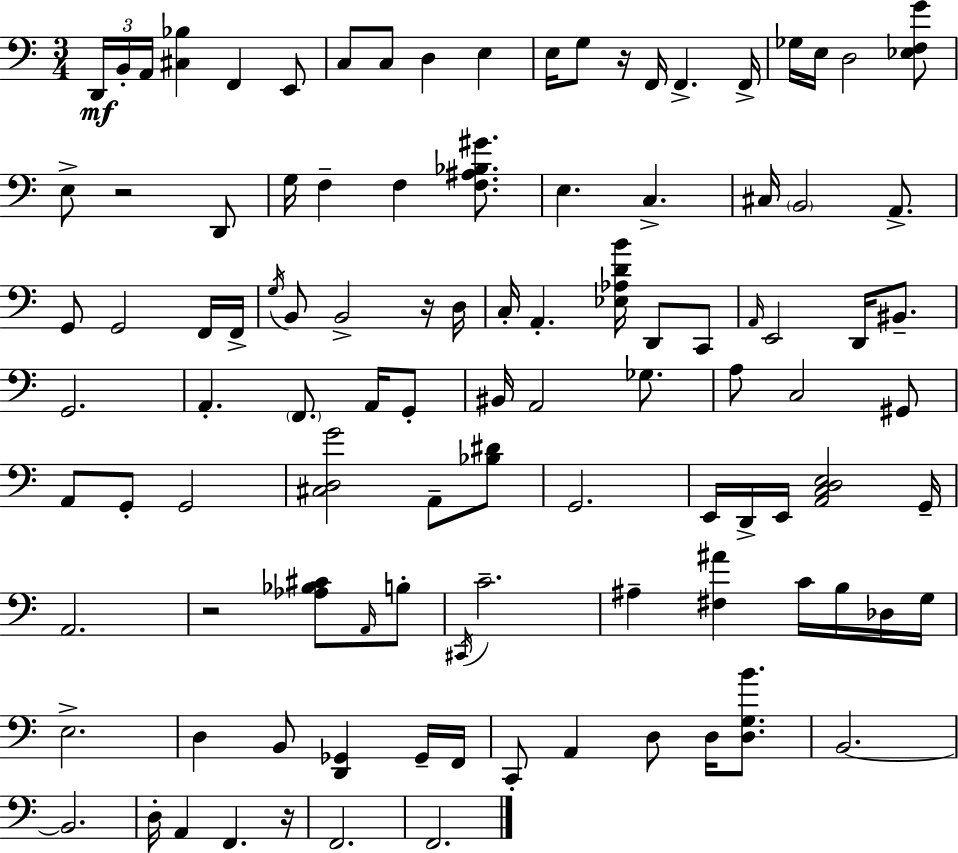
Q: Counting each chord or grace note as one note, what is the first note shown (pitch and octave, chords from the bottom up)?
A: D2